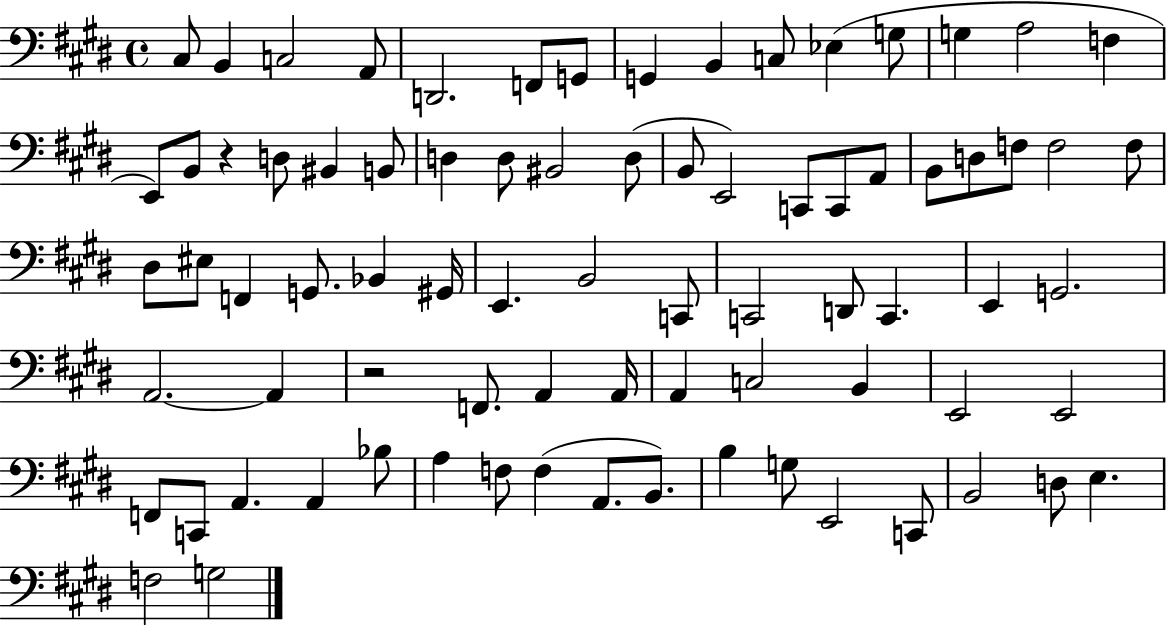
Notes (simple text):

C#3/e B2/q C3/h A2/e D2/h. F2/e G2/e G2/q B2/q C3/e Eb3/q G3/e G3/q A3/h F3/q E2/e B2/e R/q D3/e B#2/q B2/e D3/q D3/e B#2/h D3/e B2/e E2/h C2/e C2/e A2/e B2/e D3/e F3/e F3/h F3/e D#3/e E#3/e F2/q G2/e. Bb2/q G#2/s E2/q. B2/h C2/e C2/h D2/e C2/q. E2/q G2/h. A2/h. A2/q R/h F2/e. A2/q A2/s A2/q C3/h B2/q E2/h E2/h F2/e C2/e A2/q. A2/q Bb3/e A3/q F3/e F3/q A2/e. B2/e. B3/q G3/e E2/h C2/e B2/h D3/e E3/q. F3/h G3/h